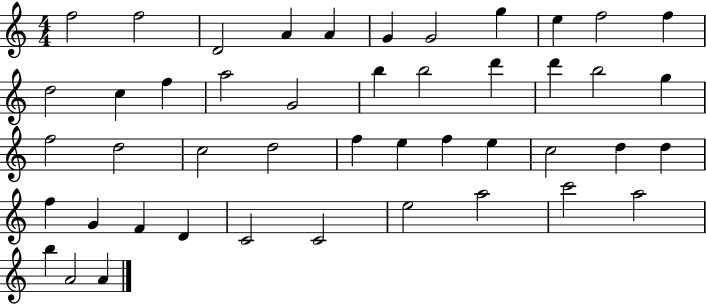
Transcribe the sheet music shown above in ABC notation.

X:1
T:
M:4/4
L:1/8
K:C
f4 f4 | D4 A2 A2 | G2 G4 g2 | e2 f4 f2 |
d4 c2 f2 | a4 G4 | b2 b4 d'2 | d'2 b4 g2 |
f4 d4 | c4 d4 | f2 e2 f2 e2 | c4 d2 d2 |
f2 G2 F2 D2 | C4 C4 | e4 a4 | c'4 a4 |
b2 A4 A2 |]